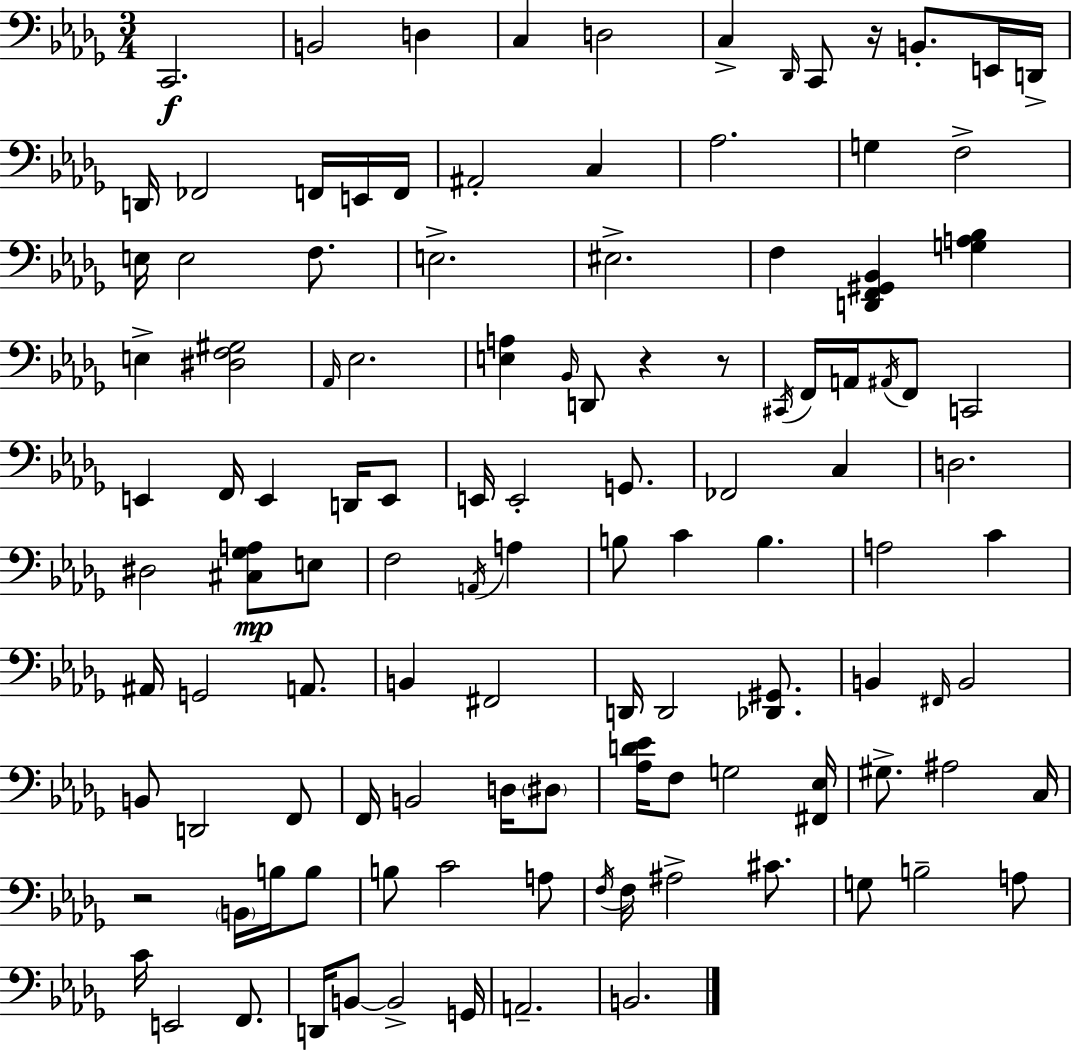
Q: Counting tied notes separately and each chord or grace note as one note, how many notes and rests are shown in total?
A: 115